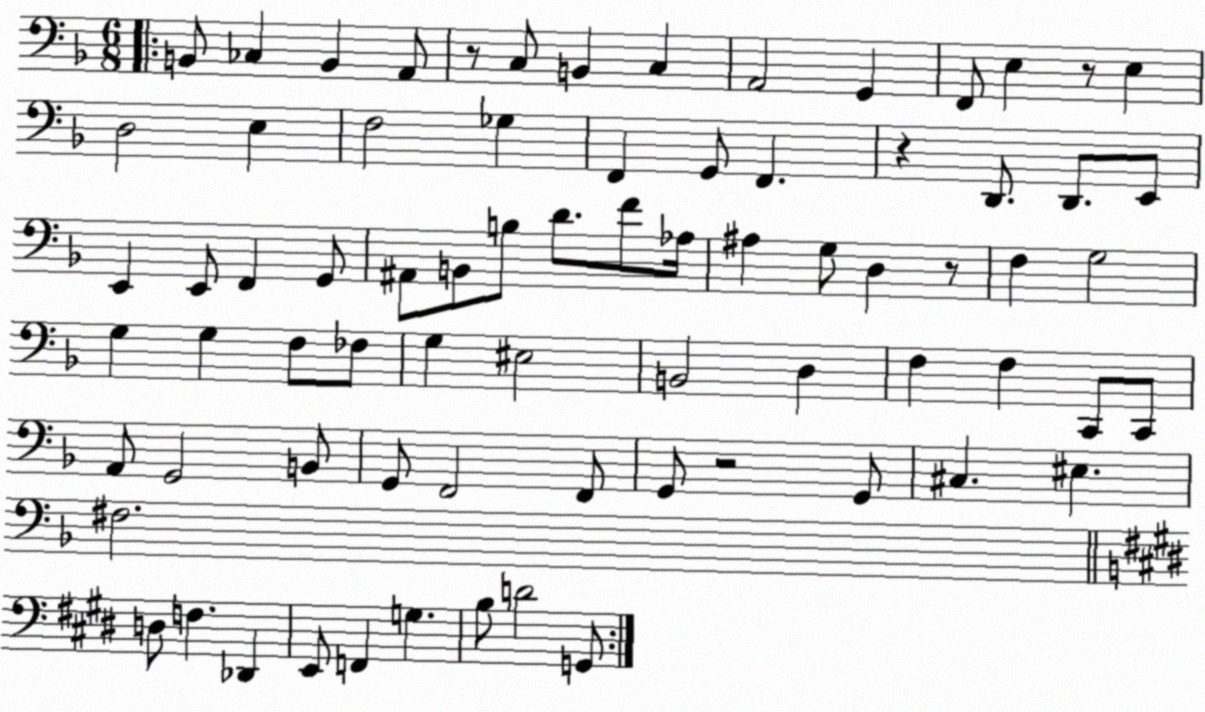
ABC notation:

X:1
T:
M:6/8
L:1/8
K:F clef=bass
|: =B,, _C,2 =B,,2 A,, | z C, =B,,2 C,2 | A,,4 G,,2 | F,, E,2 z E,2 |
D,4 E,2 | F,4 _G,2 | F,,2 G,, F,,3 | z2 D,,3/2 D,,3/2 E,, |
E,,2 E,, F,,2 G,, | ^A,, =B,, =B, D3/2 F _A,/2 | ^A,2 G, D,2 z | F,2 G,4 |
G,2 G,2 F, _F, | G,2 ^E,4 | =B,,4 D,2 | F,2 F,2 C,, C,, |
A,, G,,4 =B,, | G,, F,,4 F,, | G,, z4 G,, | ^C,3 ^E,3 |
^F,6 ||
K:E clef=bass
=D, =F,3 _D,,2 | E,, =F,,2 =G,3 | B, =D4 =G,, :|